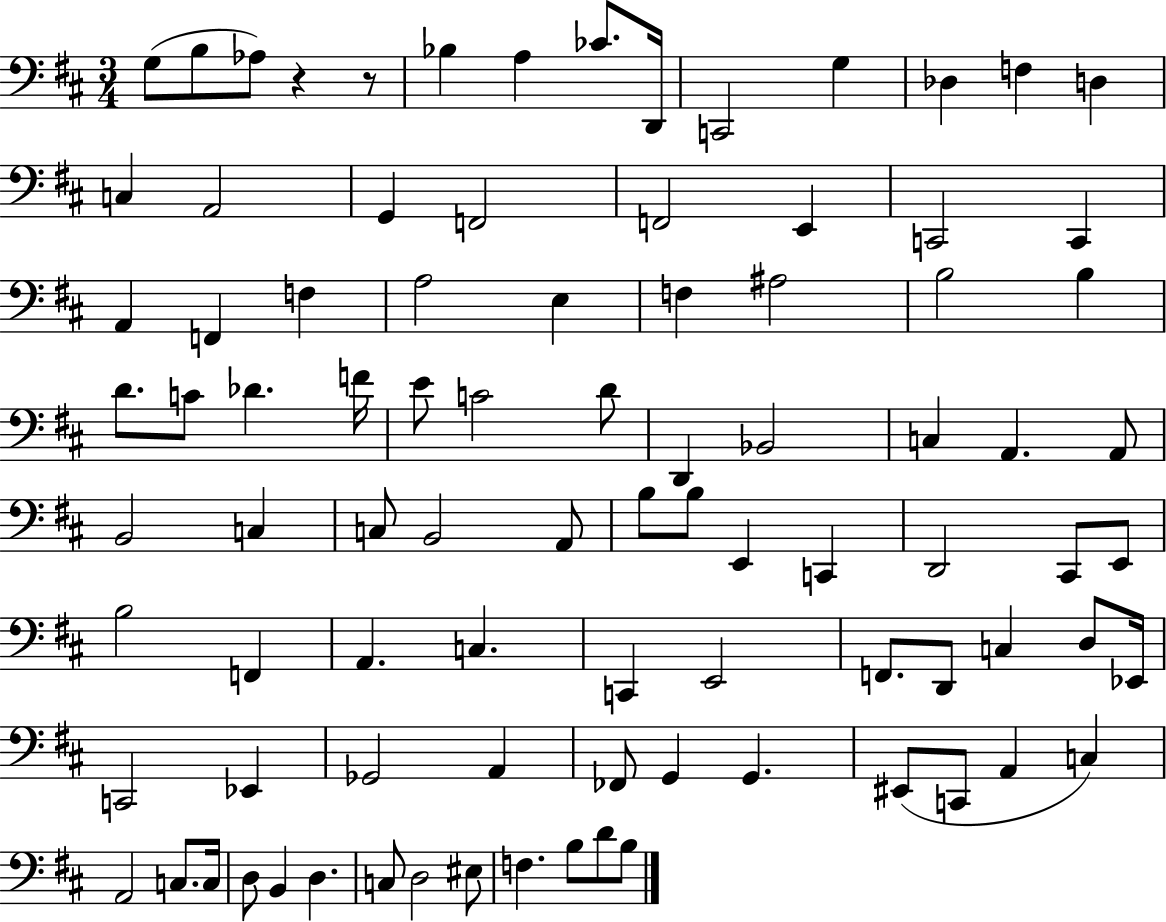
X:1
T:
M:3/4
L:1/8
K:D clef=bass
(G, B, _A,) z2 z | _B,2 A,2 _C3/2 D,,/2 | =C,,4 G,2 | _D,2 =F,2 =D,2 |
=C,2 A,,4 | G,,2 =F,,4 | =F,,4 E,,2 | =C,,4 =C,,2 |
A,,2 =F,,2 =F,2 | A,4 E,2 | =F,2 ^A,4 | B,4 B,2 |
D3/2 =C _D3 =F/2 | E =C4 D | D,,2 _B,,4 | =C,2 A,,3 A,, |
B,,4 =C,2 | =C, B,,4 A,, | B, B, E,,2 =C,,2 | D,,4 C,, E,, |
B,4 =F,,2 | A,,3 =C,3 | =C,,2 E,,4 | =F,,3/2 D,, =C,2 D, _E,,/2 |
=C,,4 _E,,2 | _G,,4 A,,2 | _F,, G,,2 G,,3 | (^E,, =C,, A,,2 =C,2) |
A,,4 =C,3/2 =C,/2 | D, B,,2 D,3 | =C, D,4 ^E, | =F,3 B, D B, |]